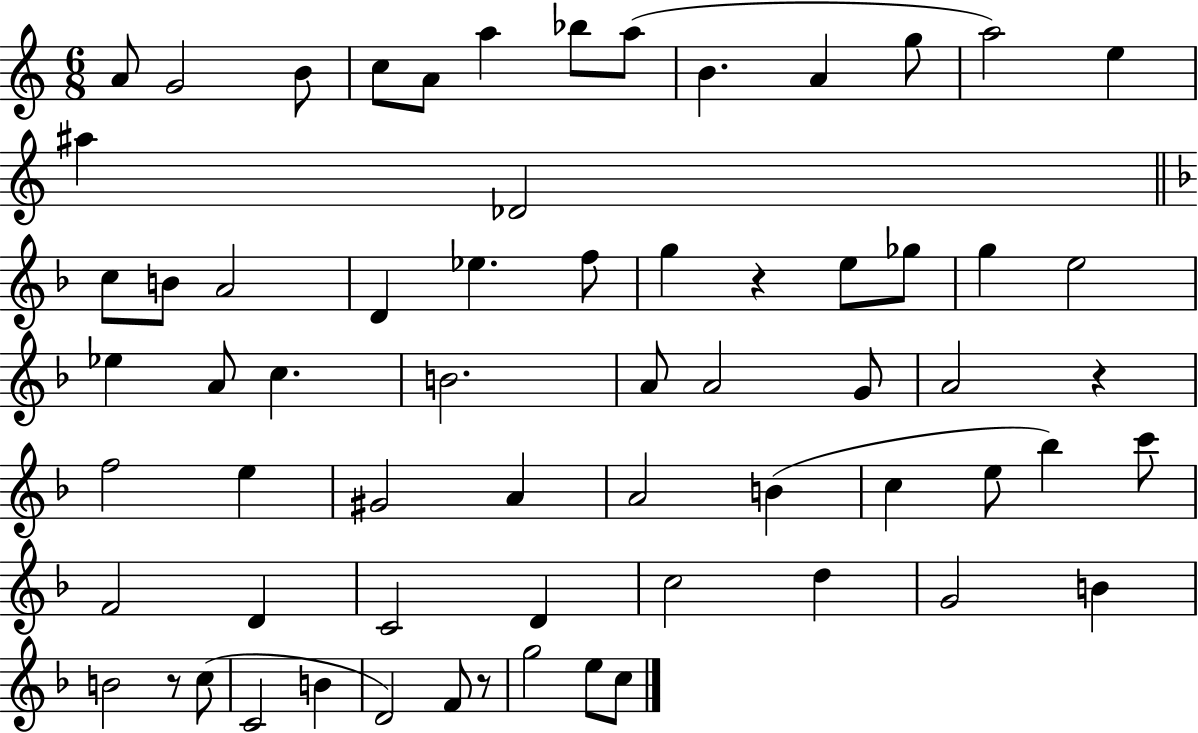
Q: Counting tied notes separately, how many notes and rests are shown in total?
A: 65